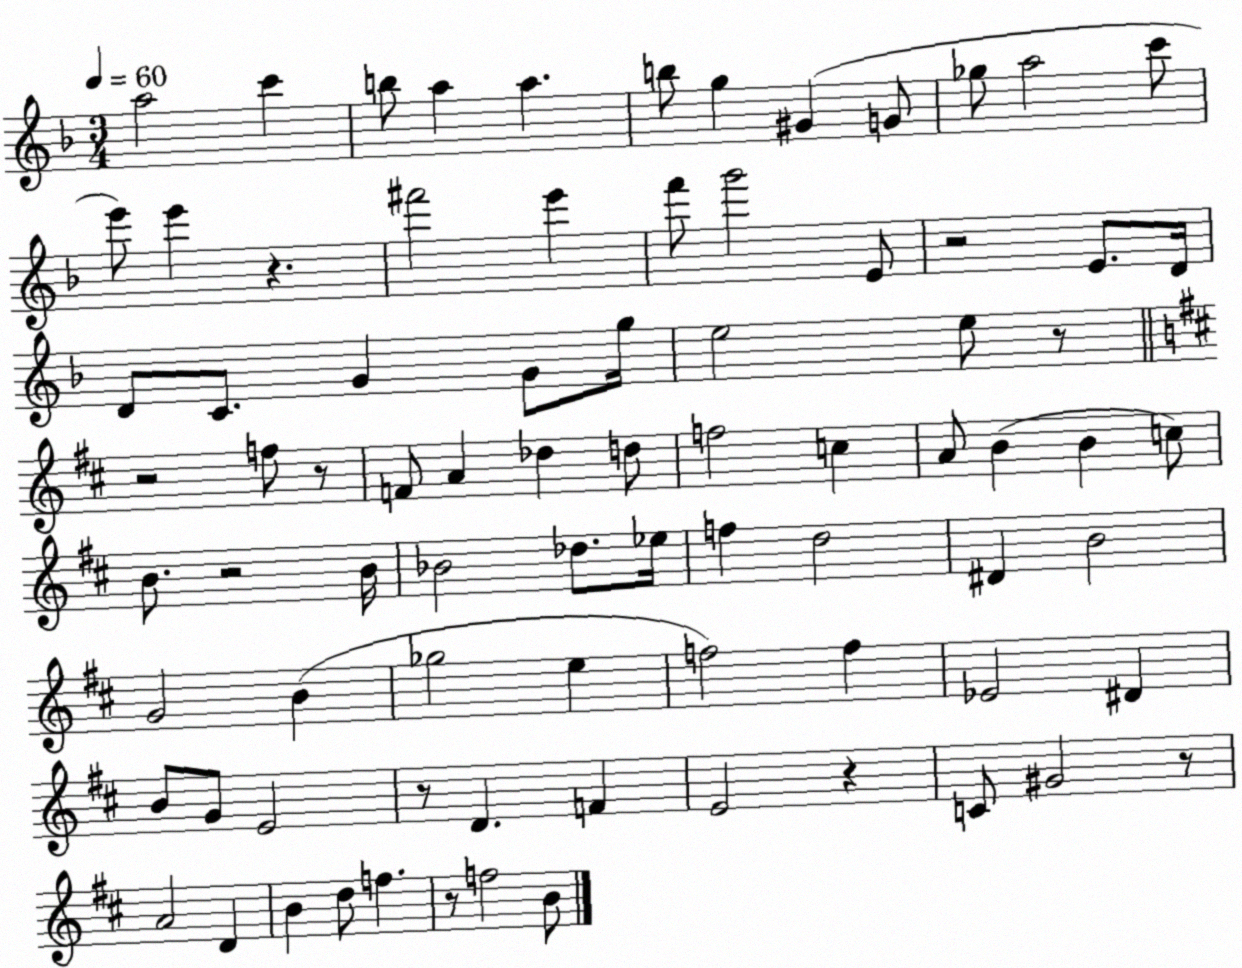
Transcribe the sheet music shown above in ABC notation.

X:1
T:
M:3/4
L:1/8
Q:1/4=60
K:F
a4 c'2 | =b a2 a3 | =b g2 (^G2 =G | _g a4 c' |
e') e'2 z3 | ^f'4 e'2 | f' g'4 E | z4 E3/2 D/2 |
D C3/2 G2 G g/2 | e4 e z ||
K:Bm
z4 =f z | =F A2 _d2 =d | =f4 =c2 | A (B2 B2 =c) |
B3/2 z4 B/2 | _B4 _d3/2 _e/2 | =f2 d4 | ^D2 B4 |
G4 (B2 | _g4 e2 | =f4) =f2 | _E4 ^D2 |
B G E4 | z D3 =F2 | E4 z2 | =C ^G4 z |
A4 D2 | B2 d =f3 | z =f4 B |]